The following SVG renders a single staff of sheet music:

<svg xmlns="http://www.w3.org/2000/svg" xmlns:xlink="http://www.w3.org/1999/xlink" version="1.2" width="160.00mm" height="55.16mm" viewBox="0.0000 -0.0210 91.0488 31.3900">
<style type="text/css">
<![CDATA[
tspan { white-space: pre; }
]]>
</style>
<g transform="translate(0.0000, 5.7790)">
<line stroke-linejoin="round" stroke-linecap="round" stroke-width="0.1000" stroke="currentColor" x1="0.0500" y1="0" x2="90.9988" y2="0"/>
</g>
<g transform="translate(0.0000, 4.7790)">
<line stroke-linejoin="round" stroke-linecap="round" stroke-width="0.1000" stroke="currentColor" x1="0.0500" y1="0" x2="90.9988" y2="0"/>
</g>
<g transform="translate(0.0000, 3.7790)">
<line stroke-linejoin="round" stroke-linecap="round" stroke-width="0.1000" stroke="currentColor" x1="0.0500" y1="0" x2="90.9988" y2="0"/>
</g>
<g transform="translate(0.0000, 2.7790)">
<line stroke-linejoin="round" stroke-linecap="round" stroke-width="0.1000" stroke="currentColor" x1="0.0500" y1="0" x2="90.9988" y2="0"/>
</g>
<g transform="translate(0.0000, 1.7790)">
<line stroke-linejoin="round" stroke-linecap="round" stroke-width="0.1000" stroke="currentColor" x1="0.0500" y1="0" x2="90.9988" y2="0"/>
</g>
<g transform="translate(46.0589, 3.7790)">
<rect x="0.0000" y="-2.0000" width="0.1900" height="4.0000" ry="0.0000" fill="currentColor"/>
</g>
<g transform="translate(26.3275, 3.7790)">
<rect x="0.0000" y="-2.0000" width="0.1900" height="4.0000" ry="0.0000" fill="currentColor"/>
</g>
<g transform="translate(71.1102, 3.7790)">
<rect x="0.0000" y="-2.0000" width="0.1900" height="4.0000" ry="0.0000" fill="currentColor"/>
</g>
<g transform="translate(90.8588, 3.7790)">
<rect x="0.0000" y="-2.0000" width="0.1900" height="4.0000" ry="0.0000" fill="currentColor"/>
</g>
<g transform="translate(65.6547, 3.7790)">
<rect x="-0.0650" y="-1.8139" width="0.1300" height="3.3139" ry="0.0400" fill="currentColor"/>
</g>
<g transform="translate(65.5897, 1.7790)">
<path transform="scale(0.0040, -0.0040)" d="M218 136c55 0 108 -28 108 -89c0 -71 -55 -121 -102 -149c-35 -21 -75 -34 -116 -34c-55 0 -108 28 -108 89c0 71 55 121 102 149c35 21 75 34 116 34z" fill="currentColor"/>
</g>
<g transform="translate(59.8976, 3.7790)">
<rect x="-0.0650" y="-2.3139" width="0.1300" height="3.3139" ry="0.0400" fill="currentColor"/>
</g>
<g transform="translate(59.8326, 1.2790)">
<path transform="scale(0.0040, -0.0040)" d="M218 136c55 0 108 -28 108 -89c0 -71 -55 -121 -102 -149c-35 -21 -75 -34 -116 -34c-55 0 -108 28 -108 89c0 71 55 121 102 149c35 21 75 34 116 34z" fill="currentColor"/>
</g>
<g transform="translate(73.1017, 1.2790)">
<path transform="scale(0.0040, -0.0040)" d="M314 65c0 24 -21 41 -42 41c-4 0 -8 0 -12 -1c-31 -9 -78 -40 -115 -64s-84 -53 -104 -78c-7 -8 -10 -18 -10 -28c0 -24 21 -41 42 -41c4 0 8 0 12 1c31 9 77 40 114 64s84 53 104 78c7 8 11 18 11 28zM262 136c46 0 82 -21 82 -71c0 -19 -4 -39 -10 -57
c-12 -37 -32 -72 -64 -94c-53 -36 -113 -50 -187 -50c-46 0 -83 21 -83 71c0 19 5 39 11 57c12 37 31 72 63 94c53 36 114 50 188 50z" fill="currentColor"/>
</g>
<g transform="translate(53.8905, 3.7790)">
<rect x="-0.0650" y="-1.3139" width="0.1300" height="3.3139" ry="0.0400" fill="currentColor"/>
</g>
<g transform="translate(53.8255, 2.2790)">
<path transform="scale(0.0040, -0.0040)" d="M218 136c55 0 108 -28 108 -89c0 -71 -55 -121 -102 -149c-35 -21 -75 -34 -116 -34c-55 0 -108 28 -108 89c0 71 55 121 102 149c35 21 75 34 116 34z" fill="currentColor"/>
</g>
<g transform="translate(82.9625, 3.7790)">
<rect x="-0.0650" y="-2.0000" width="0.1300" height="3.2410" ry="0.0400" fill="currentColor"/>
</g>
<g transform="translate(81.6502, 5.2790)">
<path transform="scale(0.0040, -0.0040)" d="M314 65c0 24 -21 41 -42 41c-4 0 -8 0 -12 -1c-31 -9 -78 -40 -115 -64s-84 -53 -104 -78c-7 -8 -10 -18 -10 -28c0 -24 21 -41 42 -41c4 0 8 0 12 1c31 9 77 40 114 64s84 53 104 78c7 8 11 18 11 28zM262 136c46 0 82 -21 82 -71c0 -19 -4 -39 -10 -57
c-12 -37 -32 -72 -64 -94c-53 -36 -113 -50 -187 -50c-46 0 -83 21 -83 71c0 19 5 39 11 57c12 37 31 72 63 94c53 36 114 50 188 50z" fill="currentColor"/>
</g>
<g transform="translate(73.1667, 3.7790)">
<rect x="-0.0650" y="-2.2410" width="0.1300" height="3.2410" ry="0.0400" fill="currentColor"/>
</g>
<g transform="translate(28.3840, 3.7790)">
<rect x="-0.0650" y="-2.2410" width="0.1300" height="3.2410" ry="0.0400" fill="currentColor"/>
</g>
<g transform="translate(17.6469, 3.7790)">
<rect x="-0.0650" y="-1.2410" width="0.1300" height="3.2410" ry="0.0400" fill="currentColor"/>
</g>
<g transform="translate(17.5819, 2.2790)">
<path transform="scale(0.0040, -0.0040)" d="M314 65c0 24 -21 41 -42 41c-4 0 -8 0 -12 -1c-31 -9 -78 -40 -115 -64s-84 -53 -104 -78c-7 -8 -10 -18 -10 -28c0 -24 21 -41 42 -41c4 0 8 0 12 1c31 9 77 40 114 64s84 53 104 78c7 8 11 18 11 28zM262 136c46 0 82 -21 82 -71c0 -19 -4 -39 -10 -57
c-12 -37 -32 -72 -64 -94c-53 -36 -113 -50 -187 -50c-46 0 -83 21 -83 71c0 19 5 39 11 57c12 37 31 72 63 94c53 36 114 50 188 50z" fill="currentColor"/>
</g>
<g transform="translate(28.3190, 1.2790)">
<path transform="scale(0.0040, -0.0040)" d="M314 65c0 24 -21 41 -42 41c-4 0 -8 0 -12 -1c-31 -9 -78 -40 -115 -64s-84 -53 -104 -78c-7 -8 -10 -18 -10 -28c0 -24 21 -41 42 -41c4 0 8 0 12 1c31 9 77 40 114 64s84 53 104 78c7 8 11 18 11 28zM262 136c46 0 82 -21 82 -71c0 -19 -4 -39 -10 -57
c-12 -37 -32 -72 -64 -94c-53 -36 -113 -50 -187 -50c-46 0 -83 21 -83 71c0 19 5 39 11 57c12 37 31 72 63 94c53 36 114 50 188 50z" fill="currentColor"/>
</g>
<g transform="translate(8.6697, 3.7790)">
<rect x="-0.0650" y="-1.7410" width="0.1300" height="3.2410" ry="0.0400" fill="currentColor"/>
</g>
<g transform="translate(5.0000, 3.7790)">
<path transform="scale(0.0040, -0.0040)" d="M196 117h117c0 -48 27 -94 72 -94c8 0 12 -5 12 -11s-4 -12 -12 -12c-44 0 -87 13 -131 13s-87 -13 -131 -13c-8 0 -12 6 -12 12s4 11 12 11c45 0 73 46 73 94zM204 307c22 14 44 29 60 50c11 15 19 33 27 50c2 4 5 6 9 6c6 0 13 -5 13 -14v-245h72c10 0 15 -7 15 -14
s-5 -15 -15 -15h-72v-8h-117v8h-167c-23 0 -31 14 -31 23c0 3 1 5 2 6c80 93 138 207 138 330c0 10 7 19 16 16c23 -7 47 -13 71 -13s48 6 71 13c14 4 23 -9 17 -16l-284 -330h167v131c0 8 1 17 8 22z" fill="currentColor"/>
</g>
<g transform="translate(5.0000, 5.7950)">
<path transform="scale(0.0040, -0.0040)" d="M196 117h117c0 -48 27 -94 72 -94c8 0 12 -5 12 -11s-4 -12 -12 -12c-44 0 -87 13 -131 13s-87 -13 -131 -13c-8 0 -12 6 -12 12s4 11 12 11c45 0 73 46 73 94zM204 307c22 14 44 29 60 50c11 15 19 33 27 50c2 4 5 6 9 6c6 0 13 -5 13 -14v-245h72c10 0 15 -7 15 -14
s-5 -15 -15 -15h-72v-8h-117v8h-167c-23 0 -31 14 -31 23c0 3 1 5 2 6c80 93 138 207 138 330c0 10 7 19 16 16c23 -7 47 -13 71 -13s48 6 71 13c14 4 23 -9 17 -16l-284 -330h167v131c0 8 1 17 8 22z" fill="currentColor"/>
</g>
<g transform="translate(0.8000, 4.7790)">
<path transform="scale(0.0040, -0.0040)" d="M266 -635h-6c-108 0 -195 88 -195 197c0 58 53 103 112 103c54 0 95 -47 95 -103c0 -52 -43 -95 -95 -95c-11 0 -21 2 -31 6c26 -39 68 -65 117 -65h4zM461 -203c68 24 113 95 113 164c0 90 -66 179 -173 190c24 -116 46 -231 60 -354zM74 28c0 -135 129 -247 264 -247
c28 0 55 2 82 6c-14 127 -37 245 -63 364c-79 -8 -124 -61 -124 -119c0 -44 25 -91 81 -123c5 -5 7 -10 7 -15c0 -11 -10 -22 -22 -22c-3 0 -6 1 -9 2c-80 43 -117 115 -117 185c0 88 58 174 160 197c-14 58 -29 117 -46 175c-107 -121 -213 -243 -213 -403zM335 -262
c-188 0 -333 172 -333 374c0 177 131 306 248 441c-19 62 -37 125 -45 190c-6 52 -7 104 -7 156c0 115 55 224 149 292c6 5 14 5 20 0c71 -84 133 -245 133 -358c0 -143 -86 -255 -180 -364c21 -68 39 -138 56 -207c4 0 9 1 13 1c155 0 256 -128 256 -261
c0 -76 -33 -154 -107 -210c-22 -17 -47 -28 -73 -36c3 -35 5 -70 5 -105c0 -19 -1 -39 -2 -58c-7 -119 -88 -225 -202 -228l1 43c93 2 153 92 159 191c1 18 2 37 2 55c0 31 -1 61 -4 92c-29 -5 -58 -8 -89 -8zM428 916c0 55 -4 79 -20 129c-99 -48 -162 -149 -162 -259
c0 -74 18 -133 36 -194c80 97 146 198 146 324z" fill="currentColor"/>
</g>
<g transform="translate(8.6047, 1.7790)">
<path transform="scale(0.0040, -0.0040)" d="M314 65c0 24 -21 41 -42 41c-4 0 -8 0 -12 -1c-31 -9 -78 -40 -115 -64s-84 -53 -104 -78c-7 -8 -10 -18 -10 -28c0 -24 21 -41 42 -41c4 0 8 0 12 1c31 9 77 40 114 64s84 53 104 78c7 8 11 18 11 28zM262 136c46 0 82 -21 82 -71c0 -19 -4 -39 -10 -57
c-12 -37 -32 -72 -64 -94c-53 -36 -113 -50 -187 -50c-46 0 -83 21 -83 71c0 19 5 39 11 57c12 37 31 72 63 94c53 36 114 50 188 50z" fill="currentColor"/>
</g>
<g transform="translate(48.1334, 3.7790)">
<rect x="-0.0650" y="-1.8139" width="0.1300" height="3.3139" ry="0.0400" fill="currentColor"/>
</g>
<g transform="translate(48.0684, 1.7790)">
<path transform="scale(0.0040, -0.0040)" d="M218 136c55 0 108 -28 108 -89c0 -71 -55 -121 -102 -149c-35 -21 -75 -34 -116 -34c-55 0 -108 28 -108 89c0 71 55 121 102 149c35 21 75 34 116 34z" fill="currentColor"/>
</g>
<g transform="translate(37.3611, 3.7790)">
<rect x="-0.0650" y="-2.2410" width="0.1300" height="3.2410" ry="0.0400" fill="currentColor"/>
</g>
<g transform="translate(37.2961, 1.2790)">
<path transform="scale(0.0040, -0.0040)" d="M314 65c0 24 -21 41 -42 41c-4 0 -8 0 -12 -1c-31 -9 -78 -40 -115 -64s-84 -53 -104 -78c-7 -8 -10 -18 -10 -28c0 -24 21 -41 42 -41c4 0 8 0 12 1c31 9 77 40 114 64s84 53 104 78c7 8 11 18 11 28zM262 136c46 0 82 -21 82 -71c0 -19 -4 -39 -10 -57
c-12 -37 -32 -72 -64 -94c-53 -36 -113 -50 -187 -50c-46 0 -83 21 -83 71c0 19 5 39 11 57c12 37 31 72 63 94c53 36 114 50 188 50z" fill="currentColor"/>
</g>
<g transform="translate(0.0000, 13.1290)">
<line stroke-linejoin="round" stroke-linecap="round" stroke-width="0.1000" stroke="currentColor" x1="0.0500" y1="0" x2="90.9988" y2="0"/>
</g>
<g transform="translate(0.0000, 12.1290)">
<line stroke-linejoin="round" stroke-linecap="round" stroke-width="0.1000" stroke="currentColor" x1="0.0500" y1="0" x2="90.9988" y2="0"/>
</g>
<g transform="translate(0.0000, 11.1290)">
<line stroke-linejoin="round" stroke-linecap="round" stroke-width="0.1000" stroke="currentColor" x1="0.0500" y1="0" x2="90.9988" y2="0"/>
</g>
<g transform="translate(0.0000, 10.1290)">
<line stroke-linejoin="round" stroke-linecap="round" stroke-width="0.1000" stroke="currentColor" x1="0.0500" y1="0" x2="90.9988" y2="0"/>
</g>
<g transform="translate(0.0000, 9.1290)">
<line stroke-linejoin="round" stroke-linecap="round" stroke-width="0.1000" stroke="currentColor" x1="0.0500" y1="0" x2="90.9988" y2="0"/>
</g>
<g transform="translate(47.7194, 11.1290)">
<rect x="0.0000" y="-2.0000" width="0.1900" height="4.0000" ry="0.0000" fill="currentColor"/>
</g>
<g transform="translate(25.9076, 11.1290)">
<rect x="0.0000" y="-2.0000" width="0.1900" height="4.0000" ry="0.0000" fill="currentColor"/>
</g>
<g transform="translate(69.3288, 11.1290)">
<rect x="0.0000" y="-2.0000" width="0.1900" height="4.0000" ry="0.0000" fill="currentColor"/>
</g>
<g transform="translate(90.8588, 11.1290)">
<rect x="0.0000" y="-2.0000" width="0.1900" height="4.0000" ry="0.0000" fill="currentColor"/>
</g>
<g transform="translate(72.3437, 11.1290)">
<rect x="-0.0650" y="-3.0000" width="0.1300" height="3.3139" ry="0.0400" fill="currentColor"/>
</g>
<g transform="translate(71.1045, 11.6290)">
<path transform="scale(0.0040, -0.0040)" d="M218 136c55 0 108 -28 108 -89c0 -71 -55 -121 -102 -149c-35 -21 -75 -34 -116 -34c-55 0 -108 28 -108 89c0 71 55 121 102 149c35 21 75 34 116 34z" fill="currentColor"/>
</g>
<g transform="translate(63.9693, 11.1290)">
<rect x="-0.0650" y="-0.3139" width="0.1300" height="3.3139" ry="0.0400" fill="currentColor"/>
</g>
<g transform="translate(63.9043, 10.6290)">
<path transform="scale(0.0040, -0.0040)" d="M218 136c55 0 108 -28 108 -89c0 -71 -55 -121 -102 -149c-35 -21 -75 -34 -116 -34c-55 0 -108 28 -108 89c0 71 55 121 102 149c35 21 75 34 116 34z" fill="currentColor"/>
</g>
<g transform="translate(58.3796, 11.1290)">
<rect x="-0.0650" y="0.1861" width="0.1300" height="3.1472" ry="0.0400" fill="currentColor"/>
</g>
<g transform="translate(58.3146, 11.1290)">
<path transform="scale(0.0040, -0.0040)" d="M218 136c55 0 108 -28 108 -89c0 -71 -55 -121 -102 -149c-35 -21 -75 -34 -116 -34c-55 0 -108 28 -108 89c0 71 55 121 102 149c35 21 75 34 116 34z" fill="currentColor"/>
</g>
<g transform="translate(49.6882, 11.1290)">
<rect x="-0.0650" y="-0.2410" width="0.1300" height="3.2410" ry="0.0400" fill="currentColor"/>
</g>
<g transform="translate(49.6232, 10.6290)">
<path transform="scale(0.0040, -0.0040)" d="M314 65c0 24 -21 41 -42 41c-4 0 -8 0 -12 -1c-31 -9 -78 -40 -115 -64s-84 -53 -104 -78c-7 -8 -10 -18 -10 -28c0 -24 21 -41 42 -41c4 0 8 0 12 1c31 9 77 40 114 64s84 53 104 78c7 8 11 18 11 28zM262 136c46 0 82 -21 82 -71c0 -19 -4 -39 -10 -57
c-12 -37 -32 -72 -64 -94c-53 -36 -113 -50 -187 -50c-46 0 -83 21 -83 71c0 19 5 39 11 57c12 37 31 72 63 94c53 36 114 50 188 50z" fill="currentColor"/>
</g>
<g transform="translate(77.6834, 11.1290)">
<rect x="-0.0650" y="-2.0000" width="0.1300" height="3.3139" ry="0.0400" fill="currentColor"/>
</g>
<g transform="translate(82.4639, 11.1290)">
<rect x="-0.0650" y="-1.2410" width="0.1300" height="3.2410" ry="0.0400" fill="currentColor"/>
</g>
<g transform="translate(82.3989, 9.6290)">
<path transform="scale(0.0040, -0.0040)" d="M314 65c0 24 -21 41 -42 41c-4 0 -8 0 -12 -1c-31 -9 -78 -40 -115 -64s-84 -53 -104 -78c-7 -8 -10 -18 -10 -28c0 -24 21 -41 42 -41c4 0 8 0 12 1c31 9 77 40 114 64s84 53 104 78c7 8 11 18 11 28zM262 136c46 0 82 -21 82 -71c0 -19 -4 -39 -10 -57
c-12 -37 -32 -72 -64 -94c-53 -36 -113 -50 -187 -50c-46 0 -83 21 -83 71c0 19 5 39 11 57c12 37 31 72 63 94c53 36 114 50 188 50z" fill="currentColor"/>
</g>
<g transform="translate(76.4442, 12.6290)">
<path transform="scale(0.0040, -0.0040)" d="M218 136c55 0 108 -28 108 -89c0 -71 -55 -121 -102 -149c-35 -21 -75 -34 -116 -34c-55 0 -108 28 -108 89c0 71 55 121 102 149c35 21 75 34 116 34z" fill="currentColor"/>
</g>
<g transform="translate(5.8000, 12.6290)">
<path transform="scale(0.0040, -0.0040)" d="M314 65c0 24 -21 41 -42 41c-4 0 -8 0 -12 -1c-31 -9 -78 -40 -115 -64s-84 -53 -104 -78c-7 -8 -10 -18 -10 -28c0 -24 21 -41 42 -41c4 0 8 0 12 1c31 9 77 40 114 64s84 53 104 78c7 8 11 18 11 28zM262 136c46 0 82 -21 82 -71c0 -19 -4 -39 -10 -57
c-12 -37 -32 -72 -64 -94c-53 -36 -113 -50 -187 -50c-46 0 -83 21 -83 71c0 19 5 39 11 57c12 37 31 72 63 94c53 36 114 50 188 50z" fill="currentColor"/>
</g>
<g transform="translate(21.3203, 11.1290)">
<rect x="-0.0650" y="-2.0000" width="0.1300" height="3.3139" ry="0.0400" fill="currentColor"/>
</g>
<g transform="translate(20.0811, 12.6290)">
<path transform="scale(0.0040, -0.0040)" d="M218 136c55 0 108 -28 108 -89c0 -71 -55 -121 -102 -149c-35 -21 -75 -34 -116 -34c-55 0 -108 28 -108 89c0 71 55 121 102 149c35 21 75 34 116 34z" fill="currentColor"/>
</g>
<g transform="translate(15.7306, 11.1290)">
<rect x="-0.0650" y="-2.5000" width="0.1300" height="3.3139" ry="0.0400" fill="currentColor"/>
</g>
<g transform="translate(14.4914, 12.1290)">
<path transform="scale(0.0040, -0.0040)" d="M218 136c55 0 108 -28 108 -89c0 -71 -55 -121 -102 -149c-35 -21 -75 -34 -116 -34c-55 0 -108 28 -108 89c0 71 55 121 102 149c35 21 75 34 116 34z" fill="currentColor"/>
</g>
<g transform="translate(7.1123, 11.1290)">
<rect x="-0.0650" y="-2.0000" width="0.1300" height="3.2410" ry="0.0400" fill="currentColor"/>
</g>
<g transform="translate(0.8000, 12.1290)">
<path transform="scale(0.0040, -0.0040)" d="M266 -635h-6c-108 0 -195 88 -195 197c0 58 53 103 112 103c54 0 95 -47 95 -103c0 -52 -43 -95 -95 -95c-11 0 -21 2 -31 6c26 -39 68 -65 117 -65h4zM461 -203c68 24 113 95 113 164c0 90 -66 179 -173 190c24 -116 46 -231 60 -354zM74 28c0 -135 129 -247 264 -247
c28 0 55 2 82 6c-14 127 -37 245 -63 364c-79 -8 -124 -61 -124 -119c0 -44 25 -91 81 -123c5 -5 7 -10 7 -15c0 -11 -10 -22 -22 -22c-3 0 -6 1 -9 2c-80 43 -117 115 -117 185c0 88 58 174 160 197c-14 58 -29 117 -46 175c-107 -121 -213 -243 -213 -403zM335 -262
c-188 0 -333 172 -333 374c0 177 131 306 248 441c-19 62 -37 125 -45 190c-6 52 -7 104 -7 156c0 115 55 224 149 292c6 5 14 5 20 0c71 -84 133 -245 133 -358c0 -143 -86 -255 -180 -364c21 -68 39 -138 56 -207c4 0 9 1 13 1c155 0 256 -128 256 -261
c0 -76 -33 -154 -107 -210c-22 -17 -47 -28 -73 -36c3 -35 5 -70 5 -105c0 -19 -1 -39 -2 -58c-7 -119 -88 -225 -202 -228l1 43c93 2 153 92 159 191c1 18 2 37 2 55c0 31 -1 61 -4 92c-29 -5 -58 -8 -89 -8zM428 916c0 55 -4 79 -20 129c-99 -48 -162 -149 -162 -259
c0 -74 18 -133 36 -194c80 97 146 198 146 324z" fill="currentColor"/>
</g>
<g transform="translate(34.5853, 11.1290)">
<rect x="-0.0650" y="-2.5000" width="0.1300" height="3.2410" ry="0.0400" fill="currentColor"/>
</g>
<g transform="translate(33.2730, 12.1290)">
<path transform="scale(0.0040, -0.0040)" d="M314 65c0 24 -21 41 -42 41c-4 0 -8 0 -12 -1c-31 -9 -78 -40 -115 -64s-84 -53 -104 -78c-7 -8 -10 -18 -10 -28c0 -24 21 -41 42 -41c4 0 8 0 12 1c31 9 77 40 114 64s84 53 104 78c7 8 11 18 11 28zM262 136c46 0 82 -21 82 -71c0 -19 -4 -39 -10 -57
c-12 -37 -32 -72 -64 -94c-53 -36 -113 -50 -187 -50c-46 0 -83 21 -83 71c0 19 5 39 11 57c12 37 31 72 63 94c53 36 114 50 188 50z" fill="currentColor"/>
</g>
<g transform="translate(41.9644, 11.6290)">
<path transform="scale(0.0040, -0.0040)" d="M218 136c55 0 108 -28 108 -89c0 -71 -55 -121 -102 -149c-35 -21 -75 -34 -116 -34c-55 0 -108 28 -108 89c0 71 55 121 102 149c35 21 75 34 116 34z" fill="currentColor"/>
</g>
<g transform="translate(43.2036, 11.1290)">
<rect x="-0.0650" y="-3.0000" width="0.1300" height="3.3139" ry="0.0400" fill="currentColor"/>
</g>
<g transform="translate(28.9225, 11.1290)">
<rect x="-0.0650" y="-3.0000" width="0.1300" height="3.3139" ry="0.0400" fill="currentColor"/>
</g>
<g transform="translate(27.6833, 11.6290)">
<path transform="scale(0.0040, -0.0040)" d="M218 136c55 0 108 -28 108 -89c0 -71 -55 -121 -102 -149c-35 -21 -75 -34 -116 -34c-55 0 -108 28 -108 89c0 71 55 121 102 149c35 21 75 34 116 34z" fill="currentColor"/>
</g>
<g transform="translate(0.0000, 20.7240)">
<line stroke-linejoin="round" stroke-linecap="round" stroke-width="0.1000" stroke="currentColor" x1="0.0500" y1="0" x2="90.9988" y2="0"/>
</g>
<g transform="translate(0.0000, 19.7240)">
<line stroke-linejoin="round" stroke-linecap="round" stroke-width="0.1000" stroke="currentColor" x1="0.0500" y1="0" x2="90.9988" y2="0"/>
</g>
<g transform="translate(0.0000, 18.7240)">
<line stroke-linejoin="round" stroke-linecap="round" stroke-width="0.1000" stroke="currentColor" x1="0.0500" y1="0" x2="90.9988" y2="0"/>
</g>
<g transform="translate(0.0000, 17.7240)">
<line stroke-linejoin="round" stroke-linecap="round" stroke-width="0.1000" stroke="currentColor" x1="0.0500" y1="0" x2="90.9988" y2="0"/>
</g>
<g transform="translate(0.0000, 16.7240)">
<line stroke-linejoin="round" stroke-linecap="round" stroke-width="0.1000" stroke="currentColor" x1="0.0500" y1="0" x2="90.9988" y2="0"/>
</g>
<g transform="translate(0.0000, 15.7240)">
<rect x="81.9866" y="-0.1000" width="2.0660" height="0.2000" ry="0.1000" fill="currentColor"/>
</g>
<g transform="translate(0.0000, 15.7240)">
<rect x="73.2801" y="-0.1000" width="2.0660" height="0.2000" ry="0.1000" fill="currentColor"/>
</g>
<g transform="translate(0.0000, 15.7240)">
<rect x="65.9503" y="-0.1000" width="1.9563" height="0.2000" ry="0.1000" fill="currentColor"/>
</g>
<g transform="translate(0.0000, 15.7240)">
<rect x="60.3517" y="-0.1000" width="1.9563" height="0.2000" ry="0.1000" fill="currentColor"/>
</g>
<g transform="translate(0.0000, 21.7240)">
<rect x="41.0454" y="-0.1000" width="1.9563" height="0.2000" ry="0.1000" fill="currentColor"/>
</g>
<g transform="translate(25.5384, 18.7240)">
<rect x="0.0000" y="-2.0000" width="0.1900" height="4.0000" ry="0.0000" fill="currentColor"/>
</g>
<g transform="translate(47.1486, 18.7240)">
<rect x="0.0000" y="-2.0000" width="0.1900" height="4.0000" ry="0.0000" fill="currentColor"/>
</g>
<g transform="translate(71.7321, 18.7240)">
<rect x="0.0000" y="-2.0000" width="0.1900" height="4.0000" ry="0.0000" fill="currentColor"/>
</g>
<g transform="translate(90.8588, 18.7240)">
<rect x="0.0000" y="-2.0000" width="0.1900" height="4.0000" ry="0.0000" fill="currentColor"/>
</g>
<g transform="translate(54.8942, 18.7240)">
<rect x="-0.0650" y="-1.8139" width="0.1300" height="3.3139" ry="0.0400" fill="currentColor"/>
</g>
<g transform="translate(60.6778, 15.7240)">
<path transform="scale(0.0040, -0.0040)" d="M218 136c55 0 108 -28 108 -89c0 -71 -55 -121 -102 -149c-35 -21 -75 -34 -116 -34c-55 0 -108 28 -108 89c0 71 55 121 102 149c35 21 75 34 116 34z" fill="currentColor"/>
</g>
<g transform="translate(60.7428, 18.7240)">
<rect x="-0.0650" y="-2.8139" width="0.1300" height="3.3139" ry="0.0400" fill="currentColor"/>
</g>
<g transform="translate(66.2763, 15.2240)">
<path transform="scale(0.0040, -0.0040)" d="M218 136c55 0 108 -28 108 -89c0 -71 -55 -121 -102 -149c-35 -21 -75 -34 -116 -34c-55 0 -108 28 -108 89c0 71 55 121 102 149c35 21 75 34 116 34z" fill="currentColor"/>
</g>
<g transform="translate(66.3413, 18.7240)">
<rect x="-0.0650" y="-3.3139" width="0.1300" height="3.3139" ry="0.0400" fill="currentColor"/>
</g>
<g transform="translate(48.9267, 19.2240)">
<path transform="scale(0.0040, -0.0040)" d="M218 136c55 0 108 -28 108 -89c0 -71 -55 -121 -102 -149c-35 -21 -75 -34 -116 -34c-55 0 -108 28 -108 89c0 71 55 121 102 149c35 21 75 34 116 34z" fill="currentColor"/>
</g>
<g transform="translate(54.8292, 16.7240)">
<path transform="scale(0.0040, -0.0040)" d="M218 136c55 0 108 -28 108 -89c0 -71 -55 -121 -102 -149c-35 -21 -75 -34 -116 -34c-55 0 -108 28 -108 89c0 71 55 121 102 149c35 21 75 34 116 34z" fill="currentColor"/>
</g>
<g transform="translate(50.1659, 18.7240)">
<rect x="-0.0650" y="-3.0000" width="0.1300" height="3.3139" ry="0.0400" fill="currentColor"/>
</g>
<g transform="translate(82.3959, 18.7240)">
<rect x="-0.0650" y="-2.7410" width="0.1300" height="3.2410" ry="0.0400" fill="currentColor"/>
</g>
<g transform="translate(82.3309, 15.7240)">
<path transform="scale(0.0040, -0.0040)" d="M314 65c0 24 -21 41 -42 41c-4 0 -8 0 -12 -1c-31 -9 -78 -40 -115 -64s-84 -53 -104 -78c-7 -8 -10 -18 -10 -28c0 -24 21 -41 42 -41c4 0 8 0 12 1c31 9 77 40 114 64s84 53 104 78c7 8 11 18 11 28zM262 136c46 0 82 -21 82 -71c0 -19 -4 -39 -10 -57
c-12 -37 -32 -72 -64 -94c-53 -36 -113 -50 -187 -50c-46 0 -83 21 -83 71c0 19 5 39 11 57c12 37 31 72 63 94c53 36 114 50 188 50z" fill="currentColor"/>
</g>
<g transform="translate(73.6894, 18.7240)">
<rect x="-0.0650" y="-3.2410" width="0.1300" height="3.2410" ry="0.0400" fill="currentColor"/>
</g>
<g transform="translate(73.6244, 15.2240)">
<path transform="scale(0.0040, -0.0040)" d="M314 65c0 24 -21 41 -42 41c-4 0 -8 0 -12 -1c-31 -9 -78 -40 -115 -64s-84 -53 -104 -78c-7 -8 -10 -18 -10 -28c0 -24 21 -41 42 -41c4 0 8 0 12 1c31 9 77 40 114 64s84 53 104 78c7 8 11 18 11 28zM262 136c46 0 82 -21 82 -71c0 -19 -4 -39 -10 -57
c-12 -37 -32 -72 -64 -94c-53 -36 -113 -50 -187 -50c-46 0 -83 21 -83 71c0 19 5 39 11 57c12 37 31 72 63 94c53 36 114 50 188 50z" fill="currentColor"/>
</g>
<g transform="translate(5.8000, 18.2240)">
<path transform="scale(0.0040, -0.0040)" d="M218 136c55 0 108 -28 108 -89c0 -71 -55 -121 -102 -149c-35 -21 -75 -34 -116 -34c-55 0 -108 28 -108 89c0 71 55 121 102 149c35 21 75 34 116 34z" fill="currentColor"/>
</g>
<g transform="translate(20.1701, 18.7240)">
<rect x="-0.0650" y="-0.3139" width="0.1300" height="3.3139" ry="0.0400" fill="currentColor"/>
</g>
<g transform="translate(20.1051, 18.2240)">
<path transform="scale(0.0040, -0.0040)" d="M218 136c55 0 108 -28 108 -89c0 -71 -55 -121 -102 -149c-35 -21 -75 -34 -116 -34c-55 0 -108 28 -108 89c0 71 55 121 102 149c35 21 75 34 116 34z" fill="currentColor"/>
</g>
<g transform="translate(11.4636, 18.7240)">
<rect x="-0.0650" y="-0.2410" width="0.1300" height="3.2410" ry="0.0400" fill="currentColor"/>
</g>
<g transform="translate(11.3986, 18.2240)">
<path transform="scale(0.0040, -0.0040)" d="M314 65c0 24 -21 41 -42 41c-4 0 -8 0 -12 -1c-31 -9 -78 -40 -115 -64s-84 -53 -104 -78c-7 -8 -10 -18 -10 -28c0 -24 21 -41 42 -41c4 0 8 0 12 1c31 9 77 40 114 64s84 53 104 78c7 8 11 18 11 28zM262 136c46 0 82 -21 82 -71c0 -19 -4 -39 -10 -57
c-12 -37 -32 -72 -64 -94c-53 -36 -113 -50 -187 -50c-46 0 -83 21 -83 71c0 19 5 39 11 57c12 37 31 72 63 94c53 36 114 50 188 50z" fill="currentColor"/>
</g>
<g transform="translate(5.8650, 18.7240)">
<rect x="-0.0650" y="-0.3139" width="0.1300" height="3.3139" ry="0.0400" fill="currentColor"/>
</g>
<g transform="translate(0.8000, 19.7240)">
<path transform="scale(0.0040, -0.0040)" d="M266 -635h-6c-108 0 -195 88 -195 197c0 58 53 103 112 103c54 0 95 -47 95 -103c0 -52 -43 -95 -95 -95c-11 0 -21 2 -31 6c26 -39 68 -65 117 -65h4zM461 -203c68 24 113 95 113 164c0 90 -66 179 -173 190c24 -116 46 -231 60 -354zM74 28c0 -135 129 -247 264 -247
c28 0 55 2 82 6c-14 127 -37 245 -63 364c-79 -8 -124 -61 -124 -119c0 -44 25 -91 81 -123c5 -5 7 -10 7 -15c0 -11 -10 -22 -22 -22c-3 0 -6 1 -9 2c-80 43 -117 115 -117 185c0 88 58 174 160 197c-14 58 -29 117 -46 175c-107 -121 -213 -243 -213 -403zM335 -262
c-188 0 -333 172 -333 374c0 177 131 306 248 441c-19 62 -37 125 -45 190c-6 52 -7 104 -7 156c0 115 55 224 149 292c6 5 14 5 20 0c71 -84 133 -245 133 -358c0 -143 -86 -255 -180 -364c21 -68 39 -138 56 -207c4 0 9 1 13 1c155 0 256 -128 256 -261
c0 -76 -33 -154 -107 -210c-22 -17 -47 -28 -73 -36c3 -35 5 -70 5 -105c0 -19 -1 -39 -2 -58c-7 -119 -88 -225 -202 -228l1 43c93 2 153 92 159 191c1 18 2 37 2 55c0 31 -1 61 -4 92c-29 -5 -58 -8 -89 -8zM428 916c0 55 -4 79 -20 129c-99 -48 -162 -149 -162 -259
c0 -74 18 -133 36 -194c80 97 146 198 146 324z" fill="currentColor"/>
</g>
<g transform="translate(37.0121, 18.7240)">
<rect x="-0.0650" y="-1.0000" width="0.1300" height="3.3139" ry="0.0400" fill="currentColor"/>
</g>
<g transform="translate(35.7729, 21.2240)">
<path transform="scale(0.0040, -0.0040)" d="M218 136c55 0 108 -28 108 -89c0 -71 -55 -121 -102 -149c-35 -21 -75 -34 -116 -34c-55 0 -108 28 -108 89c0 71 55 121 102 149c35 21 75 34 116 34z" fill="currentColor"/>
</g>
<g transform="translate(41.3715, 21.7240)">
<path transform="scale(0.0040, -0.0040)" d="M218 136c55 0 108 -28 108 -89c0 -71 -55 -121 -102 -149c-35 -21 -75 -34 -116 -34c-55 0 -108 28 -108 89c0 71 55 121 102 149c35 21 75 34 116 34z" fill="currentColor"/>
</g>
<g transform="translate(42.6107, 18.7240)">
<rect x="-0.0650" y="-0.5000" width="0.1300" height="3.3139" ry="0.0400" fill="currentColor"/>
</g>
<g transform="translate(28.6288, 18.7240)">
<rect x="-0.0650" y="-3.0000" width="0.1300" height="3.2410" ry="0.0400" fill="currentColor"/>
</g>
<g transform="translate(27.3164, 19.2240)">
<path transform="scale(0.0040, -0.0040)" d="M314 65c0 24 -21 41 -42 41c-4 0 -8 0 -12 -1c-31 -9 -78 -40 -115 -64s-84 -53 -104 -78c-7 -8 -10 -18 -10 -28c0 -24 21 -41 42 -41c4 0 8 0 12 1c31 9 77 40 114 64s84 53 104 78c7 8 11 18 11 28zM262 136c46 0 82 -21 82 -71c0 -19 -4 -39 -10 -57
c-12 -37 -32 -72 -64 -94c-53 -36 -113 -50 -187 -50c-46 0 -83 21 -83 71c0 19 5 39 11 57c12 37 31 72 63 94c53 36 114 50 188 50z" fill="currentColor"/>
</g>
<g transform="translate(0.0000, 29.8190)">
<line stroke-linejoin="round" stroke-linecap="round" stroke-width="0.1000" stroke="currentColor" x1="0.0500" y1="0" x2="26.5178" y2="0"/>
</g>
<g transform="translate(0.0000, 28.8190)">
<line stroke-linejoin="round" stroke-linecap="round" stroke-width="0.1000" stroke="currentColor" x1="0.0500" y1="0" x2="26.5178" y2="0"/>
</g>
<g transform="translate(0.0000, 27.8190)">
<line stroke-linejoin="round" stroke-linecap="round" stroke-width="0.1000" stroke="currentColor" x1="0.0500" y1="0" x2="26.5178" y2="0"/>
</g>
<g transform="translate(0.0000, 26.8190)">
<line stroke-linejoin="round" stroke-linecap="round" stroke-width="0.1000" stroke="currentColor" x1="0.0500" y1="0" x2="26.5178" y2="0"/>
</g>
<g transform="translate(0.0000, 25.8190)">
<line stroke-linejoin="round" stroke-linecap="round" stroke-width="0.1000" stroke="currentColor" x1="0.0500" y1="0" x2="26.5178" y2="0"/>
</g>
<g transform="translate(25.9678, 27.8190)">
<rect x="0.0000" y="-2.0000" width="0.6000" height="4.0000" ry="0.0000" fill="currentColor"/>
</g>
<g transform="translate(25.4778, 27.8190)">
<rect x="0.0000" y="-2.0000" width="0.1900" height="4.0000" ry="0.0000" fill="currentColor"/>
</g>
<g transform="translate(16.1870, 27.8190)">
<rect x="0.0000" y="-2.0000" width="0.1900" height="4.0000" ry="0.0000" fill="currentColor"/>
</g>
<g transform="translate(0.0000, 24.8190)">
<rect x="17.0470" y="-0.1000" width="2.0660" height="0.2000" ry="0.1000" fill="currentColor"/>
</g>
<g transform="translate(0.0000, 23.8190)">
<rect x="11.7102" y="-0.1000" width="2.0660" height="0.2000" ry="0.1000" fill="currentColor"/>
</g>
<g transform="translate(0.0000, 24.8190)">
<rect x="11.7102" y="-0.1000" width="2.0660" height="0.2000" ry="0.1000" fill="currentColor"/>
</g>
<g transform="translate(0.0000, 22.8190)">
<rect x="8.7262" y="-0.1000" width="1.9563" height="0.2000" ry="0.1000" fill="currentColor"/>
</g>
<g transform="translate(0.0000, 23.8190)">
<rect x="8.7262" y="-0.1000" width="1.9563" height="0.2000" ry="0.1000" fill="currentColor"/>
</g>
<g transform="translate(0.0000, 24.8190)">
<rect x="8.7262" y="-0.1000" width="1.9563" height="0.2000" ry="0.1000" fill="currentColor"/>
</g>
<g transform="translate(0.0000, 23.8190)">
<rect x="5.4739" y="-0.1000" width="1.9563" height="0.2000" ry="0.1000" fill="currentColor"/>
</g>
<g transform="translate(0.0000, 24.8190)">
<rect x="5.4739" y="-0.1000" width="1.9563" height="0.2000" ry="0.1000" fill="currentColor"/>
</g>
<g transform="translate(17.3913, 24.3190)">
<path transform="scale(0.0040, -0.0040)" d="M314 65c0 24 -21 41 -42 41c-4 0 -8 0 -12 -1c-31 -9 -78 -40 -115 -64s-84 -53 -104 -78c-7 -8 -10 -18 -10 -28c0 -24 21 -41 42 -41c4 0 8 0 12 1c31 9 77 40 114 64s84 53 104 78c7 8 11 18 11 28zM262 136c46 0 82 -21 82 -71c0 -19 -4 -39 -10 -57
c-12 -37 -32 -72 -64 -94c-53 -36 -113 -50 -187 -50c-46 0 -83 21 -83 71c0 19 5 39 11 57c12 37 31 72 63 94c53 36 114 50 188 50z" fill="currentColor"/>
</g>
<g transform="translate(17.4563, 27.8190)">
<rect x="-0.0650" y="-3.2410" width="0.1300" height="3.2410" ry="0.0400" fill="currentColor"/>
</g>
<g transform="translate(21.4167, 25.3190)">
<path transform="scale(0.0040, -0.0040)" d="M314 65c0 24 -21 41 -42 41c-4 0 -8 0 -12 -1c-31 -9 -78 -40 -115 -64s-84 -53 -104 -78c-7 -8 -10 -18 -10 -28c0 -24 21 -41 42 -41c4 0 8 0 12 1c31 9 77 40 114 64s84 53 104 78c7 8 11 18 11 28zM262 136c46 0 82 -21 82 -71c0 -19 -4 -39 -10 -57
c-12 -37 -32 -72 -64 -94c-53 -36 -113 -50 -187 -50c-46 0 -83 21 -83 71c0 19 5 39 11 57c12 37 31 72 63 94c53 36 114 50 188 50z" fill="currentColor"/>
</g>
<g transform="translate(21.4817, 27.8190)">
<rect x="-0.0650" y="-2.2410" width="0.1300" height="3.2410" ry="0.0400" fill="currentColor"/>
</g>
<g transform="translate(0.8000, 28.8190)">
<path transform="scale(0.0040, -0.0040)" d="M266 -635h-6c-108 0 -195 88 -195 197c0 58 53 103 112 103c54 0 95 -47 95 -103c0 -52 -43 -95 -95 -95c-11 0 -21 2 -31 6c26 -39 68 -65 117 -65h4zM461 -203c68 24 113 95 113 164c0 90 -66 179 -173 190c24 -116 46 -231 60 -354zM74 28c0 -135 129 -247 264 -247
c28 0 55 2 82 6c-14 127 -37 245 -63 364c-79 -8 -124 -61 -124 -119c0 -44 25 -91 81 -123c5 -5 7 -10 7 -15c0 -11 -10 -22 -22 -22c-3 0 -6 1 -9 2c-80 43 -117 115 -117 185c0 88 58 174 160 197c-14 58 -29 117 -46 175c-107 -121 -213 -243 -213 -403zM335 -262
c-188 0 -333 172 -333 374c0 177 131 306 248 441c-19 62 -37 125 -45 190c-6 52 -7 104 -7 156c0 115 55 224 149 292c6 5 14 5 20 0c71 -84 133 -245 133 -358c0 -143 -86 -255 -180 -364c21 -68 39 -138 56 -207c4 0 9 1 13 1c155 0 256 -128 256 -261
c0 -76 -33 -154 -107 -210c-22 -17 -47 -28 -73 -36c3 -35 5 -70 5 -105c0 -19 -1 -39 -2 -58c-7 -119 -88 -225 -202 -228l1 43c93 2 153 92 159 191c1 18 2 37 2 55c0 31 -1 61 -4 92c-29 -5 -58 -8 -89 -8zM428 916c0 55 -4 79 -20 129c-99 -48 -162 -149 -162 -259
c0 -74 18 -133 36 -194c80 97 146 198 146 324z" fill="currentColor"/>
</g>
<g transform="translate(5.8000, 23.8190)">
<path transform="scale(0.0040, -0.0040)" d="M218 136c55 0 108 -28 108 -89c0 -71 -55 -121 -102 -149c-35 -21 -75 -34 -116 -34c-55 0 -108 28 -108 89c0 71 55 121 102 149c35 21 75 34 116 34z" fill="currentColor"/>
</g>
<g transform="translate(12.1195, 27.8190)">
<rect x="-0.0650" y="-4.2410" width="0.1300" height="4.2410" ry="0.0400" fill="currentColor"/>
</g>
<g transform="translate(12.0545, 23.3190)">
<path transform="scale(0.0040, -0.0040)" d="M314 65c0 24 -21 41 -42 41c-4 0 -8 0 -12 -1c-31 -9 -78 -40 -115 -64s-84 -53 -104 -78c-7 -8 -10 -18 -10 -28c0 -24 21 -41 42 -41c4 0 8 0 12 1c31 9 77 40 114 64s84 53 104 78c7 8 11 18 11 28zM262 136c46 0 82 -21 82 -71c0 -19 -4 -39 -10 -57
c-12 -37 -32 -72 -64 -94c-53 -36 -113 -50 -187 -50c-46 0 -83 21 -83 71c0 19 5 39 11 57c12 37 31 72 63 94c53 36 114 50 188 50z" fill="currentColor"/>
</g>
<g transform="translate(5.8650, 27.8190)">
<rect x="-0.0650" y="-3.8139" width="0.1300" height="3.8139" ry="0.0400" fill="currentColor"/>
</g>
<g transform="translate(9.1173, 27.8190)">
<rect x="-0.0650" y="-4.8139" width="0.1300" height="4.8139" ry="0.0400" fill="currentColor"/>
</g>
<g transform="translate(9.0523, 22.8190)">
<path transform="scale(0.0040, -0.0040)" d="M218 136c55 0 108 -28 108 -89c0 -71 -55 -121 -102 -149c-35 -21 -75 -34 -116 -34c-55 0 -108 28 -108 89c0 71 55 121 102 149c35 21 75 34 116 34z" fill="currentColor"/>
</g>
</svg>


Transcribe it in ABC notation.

X:1
T:
M:4/4
L:1/8
K:C
f4 e4 | g4 g4 | f2 e2 g2 f2 | g4 F4 |
F4 G2 F2 | A2 G4 A2 | c4 B2 c2 | A2 F2 e4 |
c2 c4 c2 | A4 D2 C2 | A2 f2 a2 b2 | b4 a4 |
c'2 e'2 d'4 | b4 g4 |]